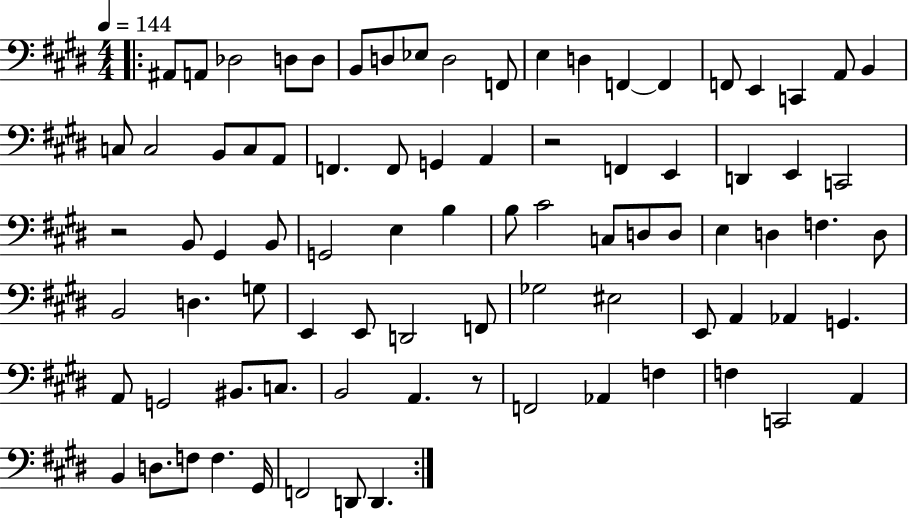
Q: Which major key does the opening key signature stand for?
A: E major